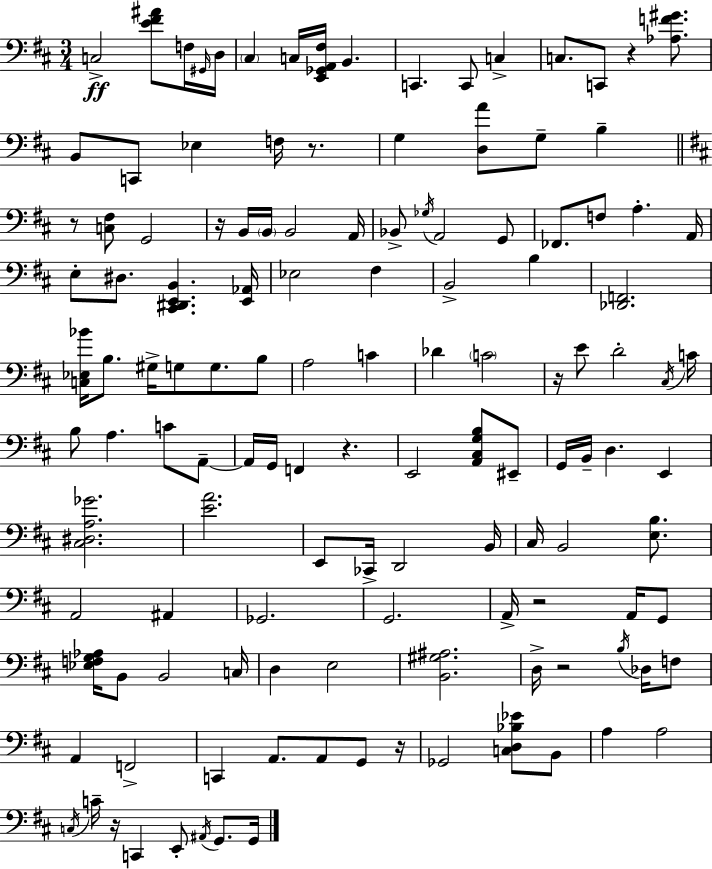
{
  \clef bass
  \numericTimeSignature
  \time 3/4
  \key d \major
  c2->\ff <e' fis' ais'>8 f16 \grace { gis,16 } d16 | \parenthesize cis4 c16 <e, ges, a, fis>16 b,4. | c,4. c,8 c4-> | c8. c,8 r4 <aes f' gis'>8. | \break b,8 c,8 ees4 f16 r8. | g4 <d a'>8 g8-- b4-- | \bar "||" \break \key b \minor r8 <c fis>8 g,2 | r16 b,16 \parenthesize b,16 b,2 a,16 | bes,8-> \acciaccatura { ges16 } a,2 g,8 | fes,8. f8 a4.-. a,16 | \break e8-. dis8. <cis, dis, e, b,>4. <e, aes,>16 | ees2 fis4 | b,2-> b4 | <des, f,>2. | \break <c ees bes'>16 b8. gis16-> g8 g8. b8 | a2 c'4 | des'4 \parenthesize c'2 | r16 e'8 d'2-. \acciaccatura { cis16 } c'16 | \break b8 a4. c'8 a,8--~ | a,16 g,16 f,4 r4. | e,2 <a, cis g b>8 eis,8-- | g,16 b,16-- d4. e,4 | \break <cis dis a ges'>2. | <e' a'>2. | e,8 ces,16-> d,2 b,16 | cis16 b,2 <e b>8. | \break a,2 ais,4 | ges,2. | g,2. | a,16-> r2 a,16 g,8 | \break <ees f g aes>16 b,8 b,2 c16 | d4 e2 | <b, gis ais>2. | d16-> r2 \acciaccatura { b16 } des16 f8 | \break a,4 f,2-> | c,4 a,8. a,8 g,8 r16 | ges,2 <c d bes ees'>8 b,8 | a4 a2 | \break \acciaccatura { c16 } c'16-- r16 c,4 e,8-. \acciaccatura { ais,16 } g,8. g,16 | \bar "|."
}